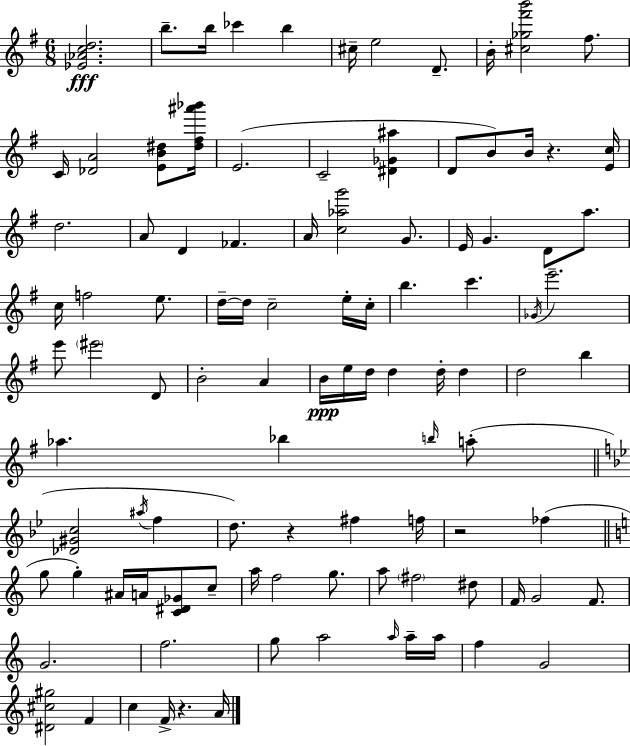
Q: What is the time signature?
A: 6/8